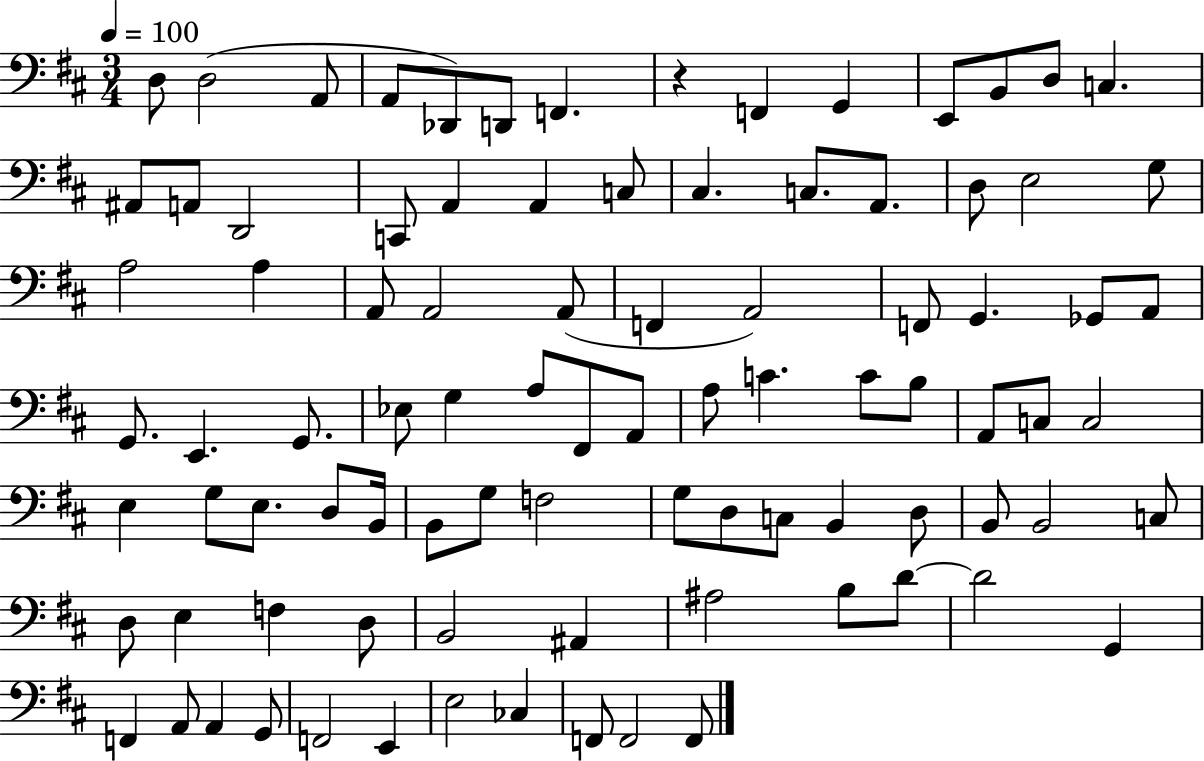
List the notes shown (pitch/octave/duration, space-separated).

D3/e D3/h A2/e A2/e Db2/e D2/e F2/q. R/q F2/q G2/q E2/e B2/e D3/e C3/q. A#2/e A2/e D2/h C2/e A2/q A2/q C3/e C#3/q. C3/e. A2/e. D3/e E3/h G3/e A3/h A3/q A2/e A2/h A2/e F2/q A2/h F2/e G2/q. Gb2/e A2/e G2/e. E2/q. G2/e. Eb3/e G3/q A3/e F#2/e A2/e A3/e C4/q. C4/e B3/e A2/e C3/e C3/h E3/q G3/e E3/e. D3/e B2/s B2/e G3/e F3/h G3/e D3/e C3/e B2/q D3/e B2/e B2/h C3/e D3/e E3/q F3/q D3/e B2/h A#2/q A#3/h B3/e D4/e D4/h G2/q F2/q A2/e A2/q G2/e F2/h E2/q E3/h Cb3/q F2/e F2/h F2/e